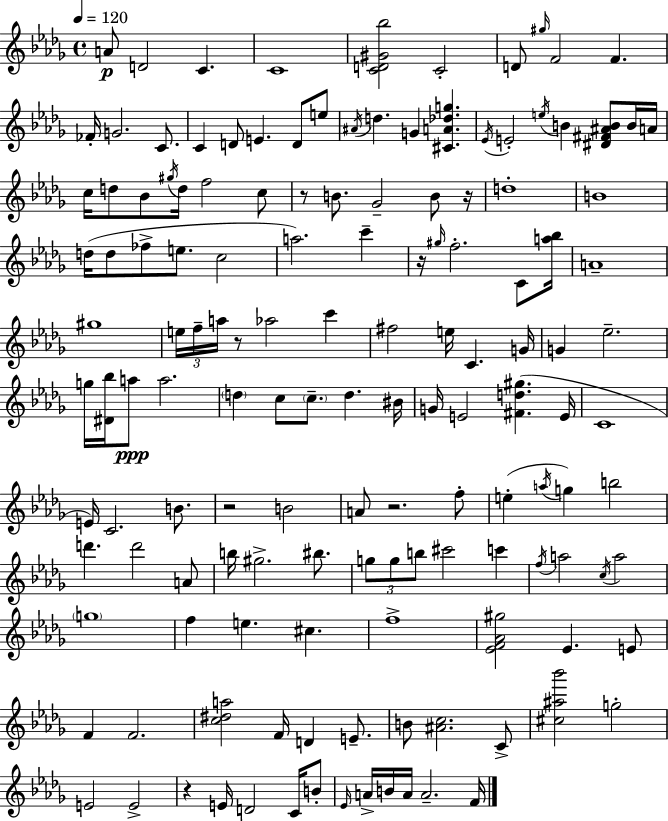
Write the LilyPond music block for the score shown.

{
  \clef treble
  \time 4/4
  \defaultTimeSignature
  \key bes \minor
  \tempo 4 = 120
  a'8\p d'2 c'4. | c'1 | <c' d' gis' bes''>2 c'2-. | d'8 \grace { gis''16 } f'2 f'4. | \break fes'16-. g'2. c'8. | c'4 d'8 e'4. d'8 e''8 | \acciaccatura { ais'16 } d''4. g'4 <cis' a' des'' g''>4. | \acciaccatura { ees'16 } e'2-. \acciaccatura { e''16 } b'4 <dis' fis' ais' b'>8 b'16 a'16 | \break c''16 d''8 bes'8 \acciaccatura { gis''16 } d''16 f''2 c''8 | r8 b'8. ges'2-- b'8 r16 | d''1-. | b'1 | \break d''16( d''8 fes''8-> e''8. c''2 | a''2.) c'''4-- | r16 \grace { gis''16 } f''2.-. c'8 <a'' bes''>16 | a'1-- | \break gis''1 | \tuplet 3/2 { e''16 f''16-- a''16 } r8 aes''2 c'''4 | fis''2 e''16 c'4. g'16 | g'4 ees''2.-- | \break g''16 <dis' bes''>16 a''8\ppp a''2. | \parenthesize d''4 c''8 \parenthesize c''8.-- d''4. bis'16 | g'16 e'2 <fis' d'' gis''>4.( e'16 | c'1 | \break e'16) c'2. b'8. | r2 b'2 | a'8 r2. f''8-. | e''4-.( \acciaccatura { a''16 } g''4) b''2 | \break d'''4. d'''2 a'8 | b''16 gis''2.-> bis''8. | \tuplet 3/2 { g''8 g''8 b''8 } cis'''2 c'''4 | \acciaccatura { f''16 } a''2 \acciaccatura { c''16 } a''2 | \break \parenthesize g''1 | f''4 e''4. cis''4. | f''1-> | <ees' f' aes' gis''>2 ees'4. e'8 | \break f'4 f'2. | <c'' dis'' a''>2 f'16 d'4 e'8.-- | b'8 <ais' c''>2. c'8-> | <cis'' ais'' bes'''>2 g''2-. | \break e'2 e'2-> | r4 e'16 d'2 c'16 b'8-. | \grace { ees'16 } a'16-> b'16 a'16 a'2.-- f'16 | \bar "|."
}